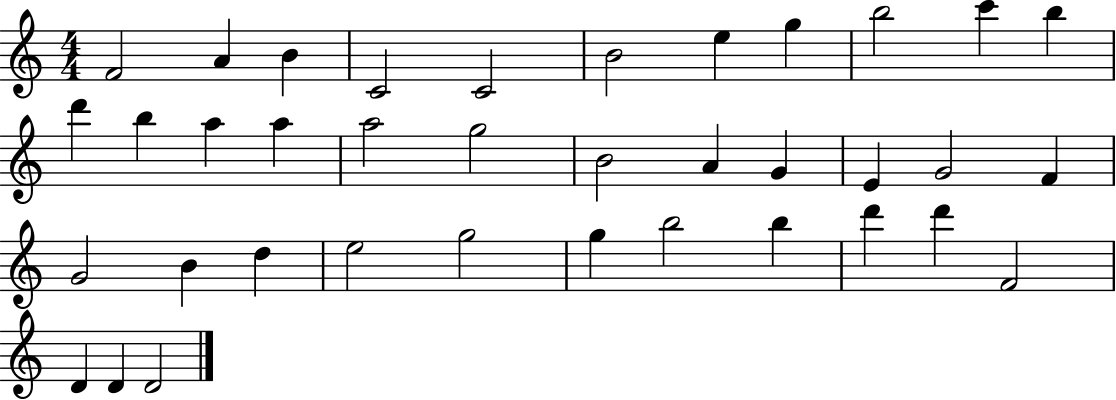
F4/h A4/q B4/q C4/h C4/h B4/h E5/q G5/q B5/h C6/q B5/q D6/q B5/q A5/q A5/q A5/h G5/h B4/h A4/q G4/q E4/q G4/h F4/q G4/h B4/q D5/q E5/h G5/h G5/q B5/h B5/q D6/q D6/q F4/h D4/q D4/q D4/h